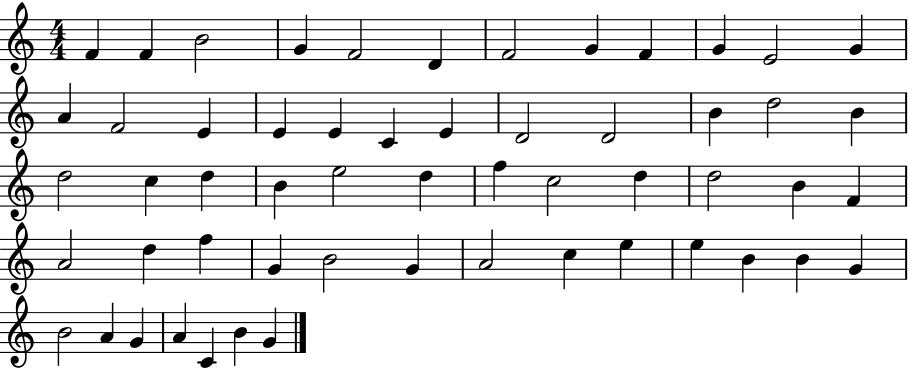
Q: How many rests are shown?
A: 0